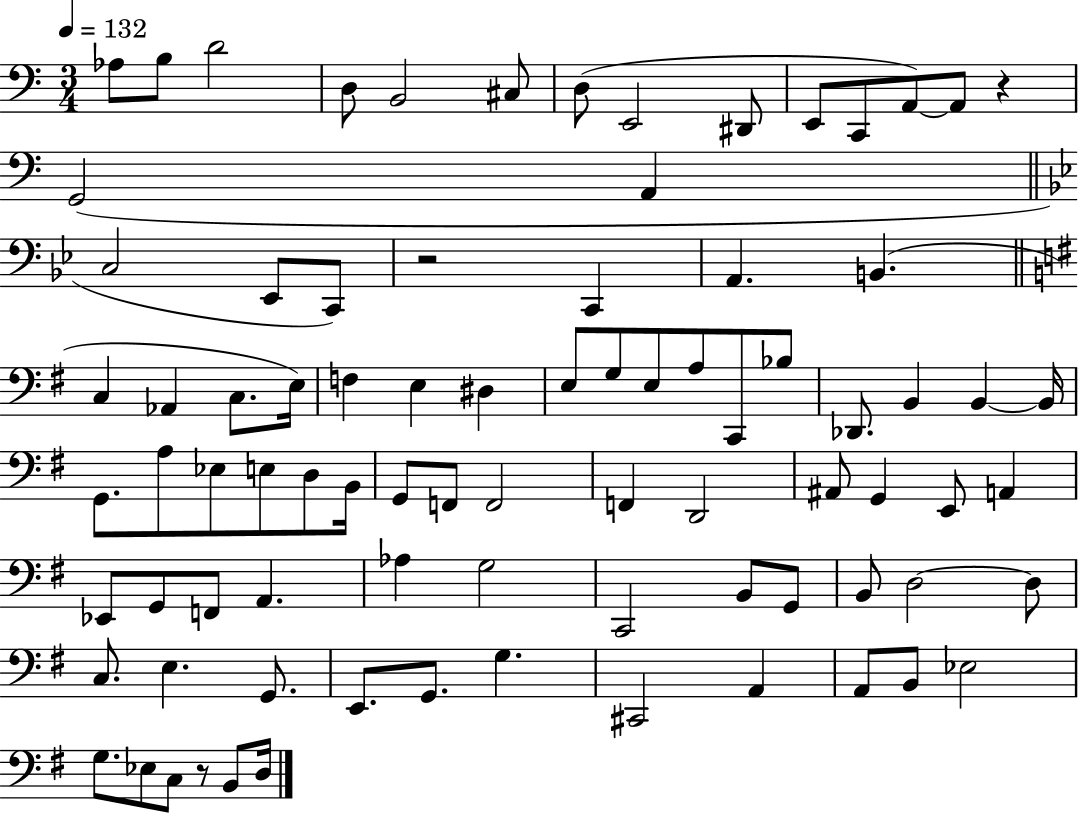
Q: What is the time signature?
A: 3/4